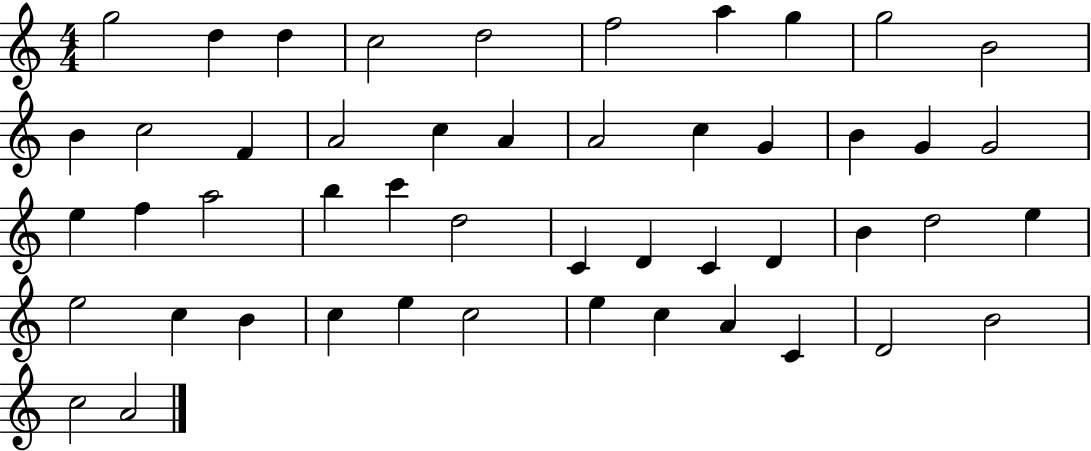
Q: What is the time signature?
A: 4/4